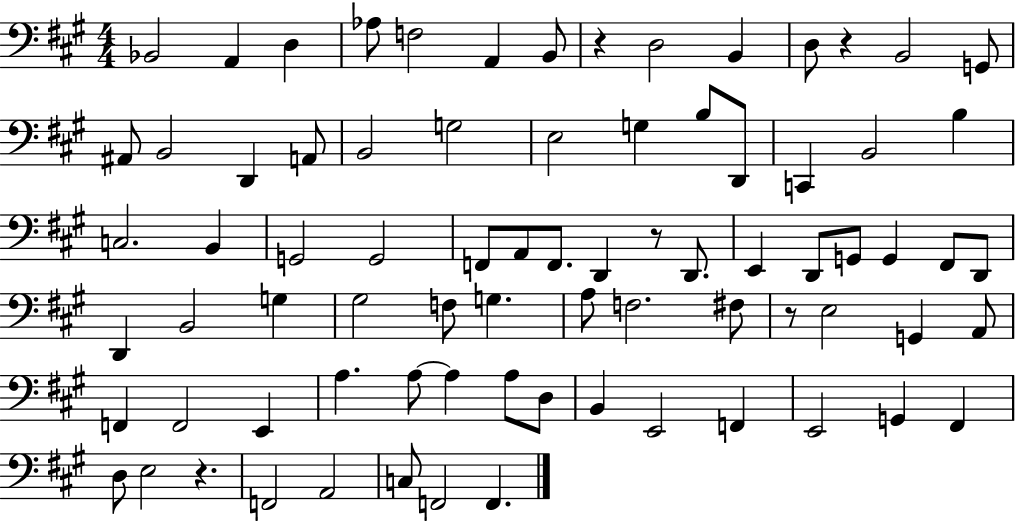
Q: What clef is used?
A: bass